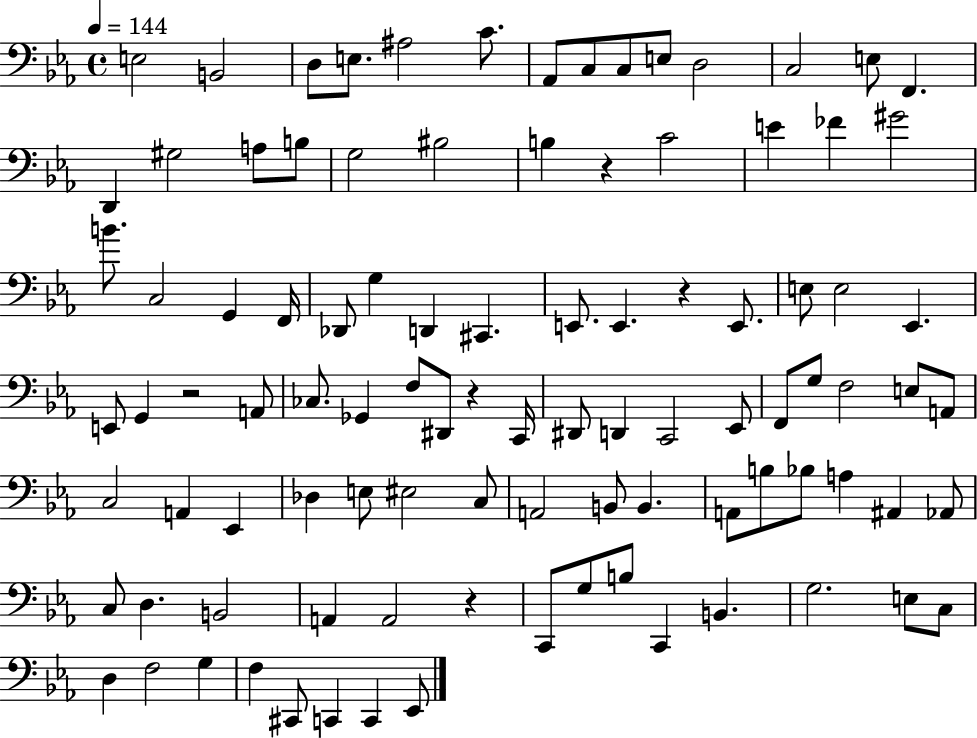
E3/h B2/h D3/e E3/e. A#3/h C4/e. Ab2/e C3/e C3/e E3/e D3/h C3/h E3/e F2/q. D2/q G#3/h A3/e B3/e G3/h B#3/h B3/q R/q C4/h E4/q Fb4/q G#4/h B4/e. C3/h G2/q F2/s Db2/e G3/q D2/q C#2/q. E2/e. E2/q. R/q E2/e. E3/e E3/h Eb2/q. E2/e G2/q R/h A2/e Cb3/e. Gb2/q F3/e D#2/e R/q C2/s D#2/e D2/q C2/h Eb2/e F2/e G3/e F3/h E3/e A2/e C3/h A2/q Eb2/q Db3/q E3/e E#3/h C3/e A2/h B2/e B2/q. A2/e B3/e Bb3/e A3/q A#2/q Ab2/e C3/e D3/q. B2/h A2/q A2/h R/q C2/e G3/e B3/e C2/q B2/q. G3/h. E3/e C3/e D3/q F3/h G3/q F3/q C#2/e C2/q C2/q Eb2/e